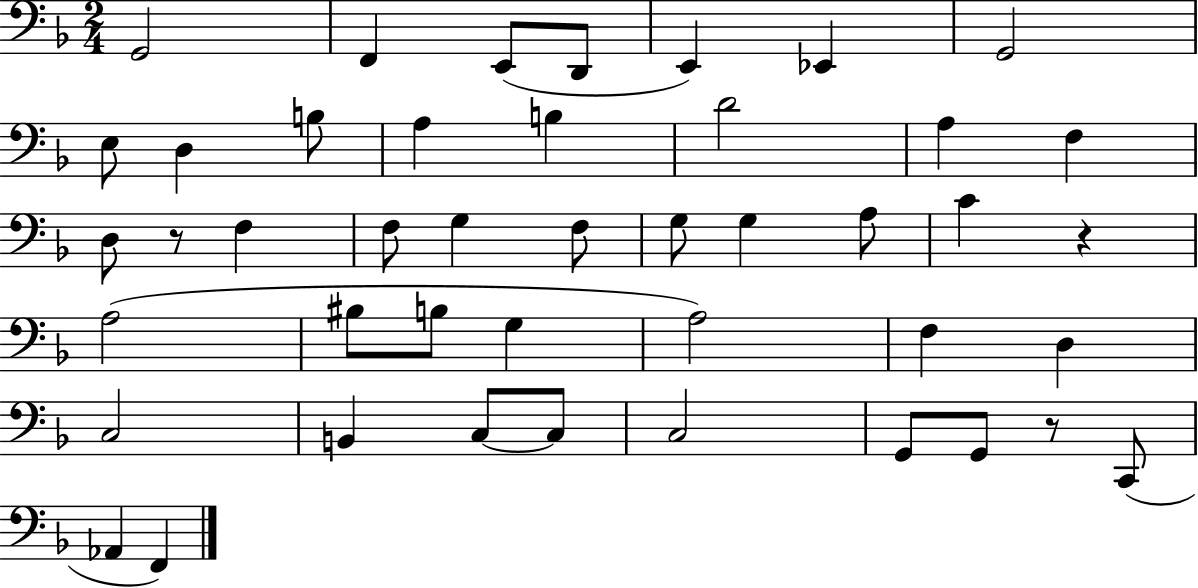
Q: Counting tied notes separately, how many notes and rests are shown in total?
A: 44